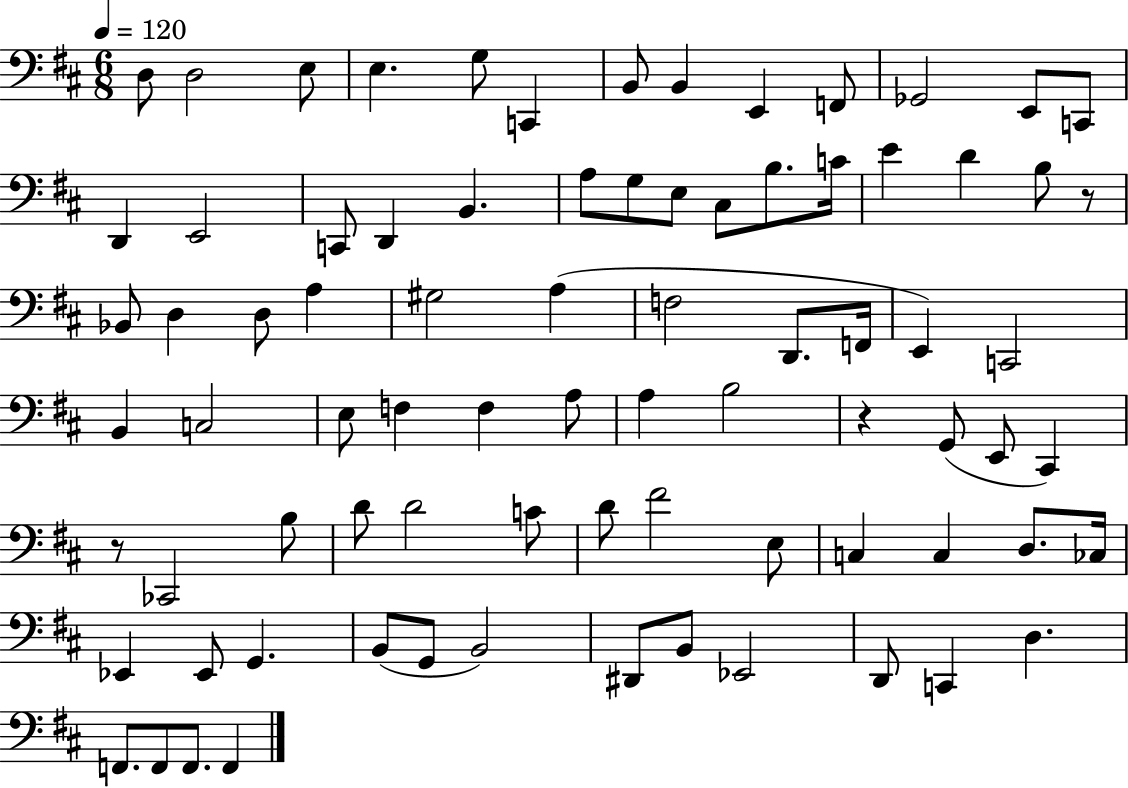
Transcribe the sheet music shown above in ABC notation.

X:1
T:
M:6/8
L:1/8
Q:1/4=120
K:D clef=bass
D, D,4 E, | E,3 G, =C,,2 | B,, B,,2 E,,2 =F,, | _G,,4 E,, =C,, |
D,,2 E,,4 | =C,, D,,2 B,,3 | A, G, E, C, B,3/2 =C/2 | E2 D2 B, z |
_B,, D,2 D, A,2 | ^G,4 (A,2 | =F,4 D,,3/2 =F,,/2 | E,,2) =C,,4 |
B,,2 =C,4 | E, =F,2 =F,2 A, | A,2 B,4 | z2 (G,, E,, C,,2) |
z _C,,4 B, | D D4 =C | D F4 E, | =C,2 =C,2 D,3/2 _C,/2 |
_E,,2 _E,, G,,3 | (B,, G,, B,,4) | ^D,, B,, _E,,4 | D,, =C,,2 D,3 |
=F,,3/2 =F,, =F,,3/2 =F,,2 |]